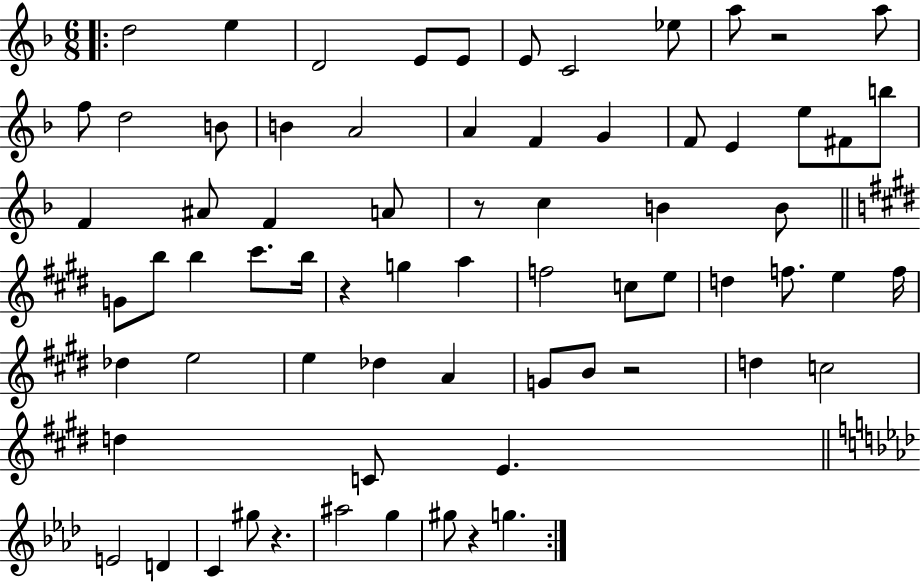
X:1
T:
M:6/8
L:1/8
K:F
|: d4 e2 | D4 E E | E C4 _e | a z4 a |
f d4 =B | =B2 A4 | A2 F2 G2 | F E2 e ^F =b |
F2 ^A F2 =A | z c2 =B2 =B ||
K:E
=G b b2 c'3/2 b/2 | z2 =g2 a2 | =f4 =c e | =d2 =f3/2 e2 =f/2 |
_d2 e4 | e2 _d2 A2 | =G B z4 | =d2 =c4 |
=d2 =C E3 ||
K:Ab
=E4 =D2 | C2 ^g z3 | ^a4 g2 | ^g z2 =g3 :|